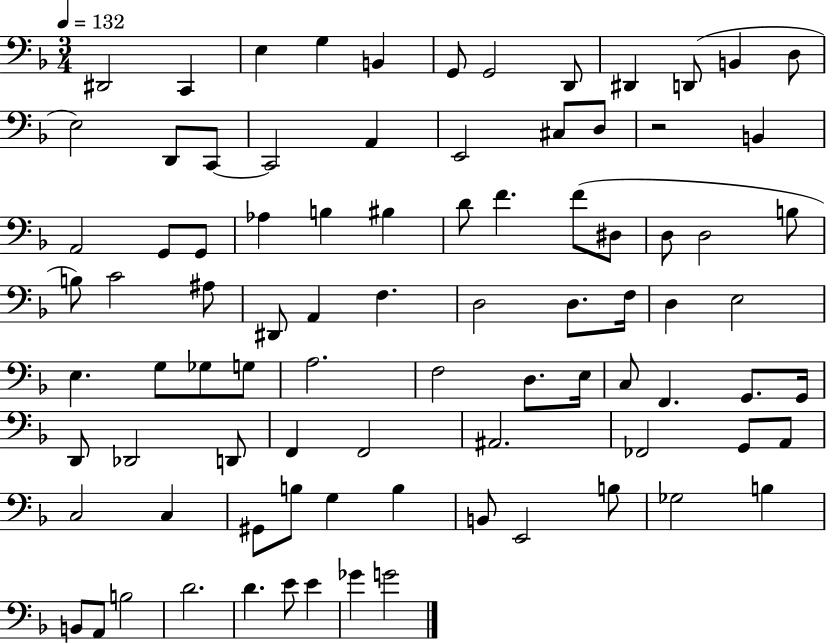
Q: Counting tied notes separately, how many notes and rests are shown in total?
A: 87